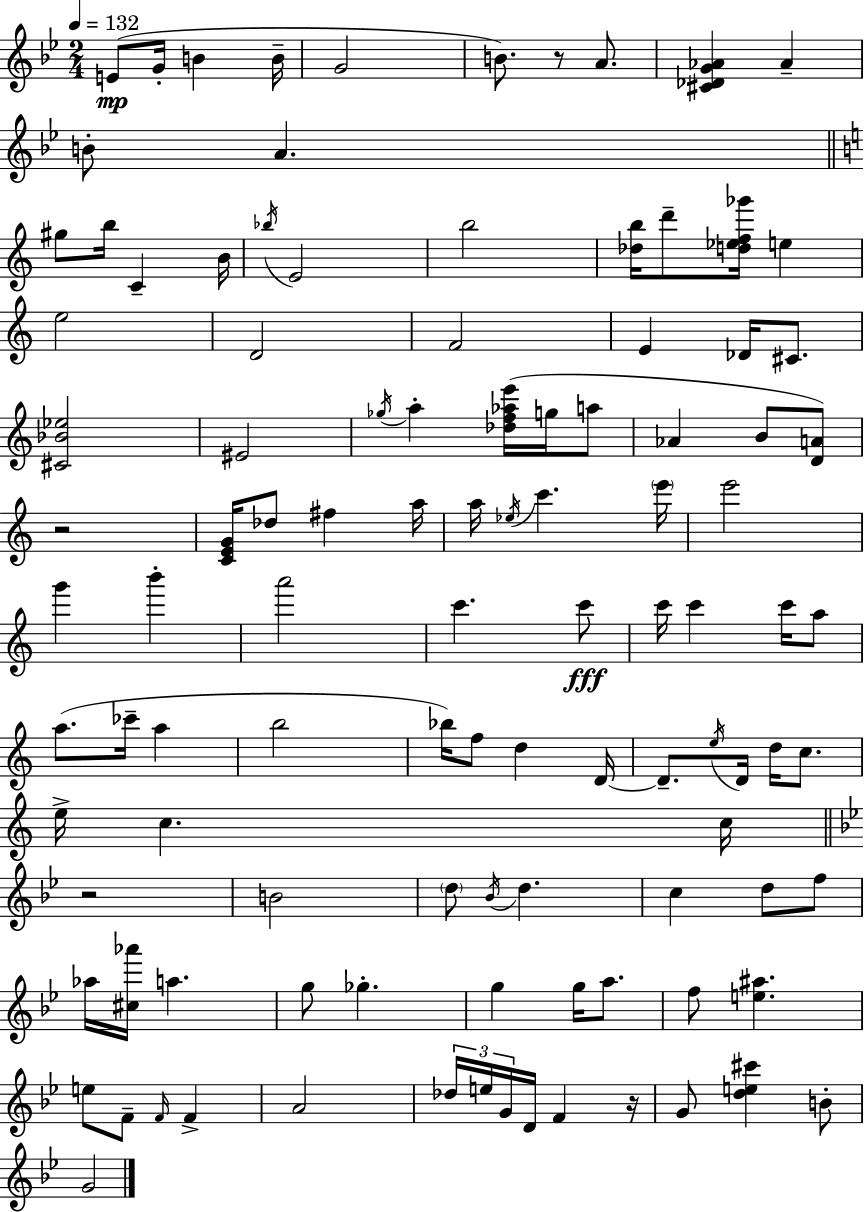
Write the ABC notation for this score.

X:1
T:
M:2/4
L:1/8
Q:1/4=132
K:Gm
(!mp!=E .G/2 =B2 !tenuto!=B/2 | G4 | =B3/2) z A3/2 | [^C_DG_A]2 !tenuto!_A2 |
.=B A3 ||
K:Am
^g b/2 !tenuto!C2 B/2 | {/_b/2} E4 | b4 | [_db]/2 !tenuto!=d' [=d_ef_g']/2 =e2 |
e4 | D4 | F4 | E2 _D/2 ^C3/2 |
[^C_B_e]4 | ^E4 | {/_g/2} .a2 ([_df_ae']/2 =g/2 =a | _A2 B [D=A]) |
z4 | [CEG]/2 _d ^f2 a/2 | a/2 {/_e/2} c'3 =e'/2 | e'4 |
g'2 .b'2 | a'4 | c'3 !fff!c' | c'/2 c'2 c'/2 a |
(a3/2 !tenuto!_c'/2 a2 | b4 | _b/2) f d2 D/2- | !tenuto!D3/2 {/e/2} D/2 d/2 c3/2 |
!accent!e/2 c3 c/2 ||
K:Gm
z4 | =B4 | d {/B/2} d3 | c2 d f |
_a/2 [^c_a']/2 =a3 | g ._g3 | g2 g/2 a3/2 | f [=e^a]3 |
=e !tenuto!F {F/2} !accent!F2 | A4 | (3_d/2 =e/2 G/2 =D/2 F2 z/2 | G [d=e^c']2 .=B |
G4 |]